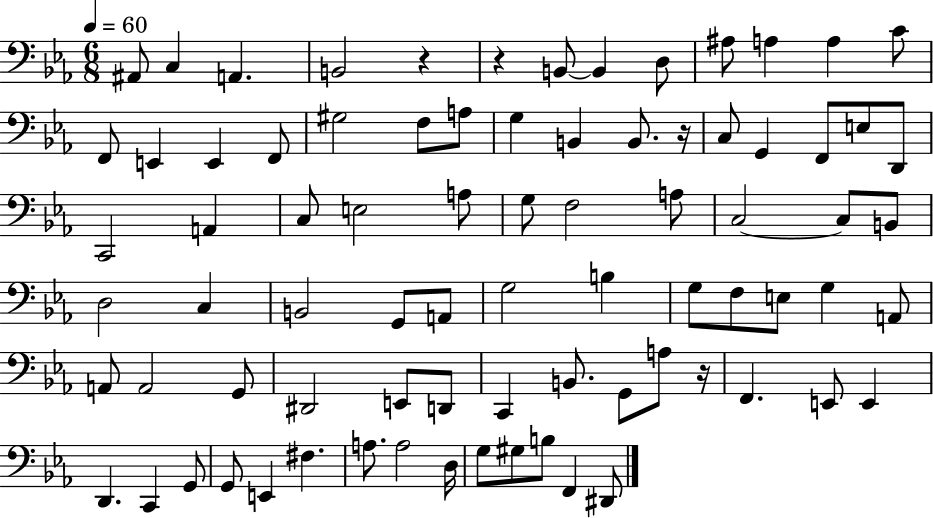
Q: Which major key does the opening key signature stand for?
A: Eb major